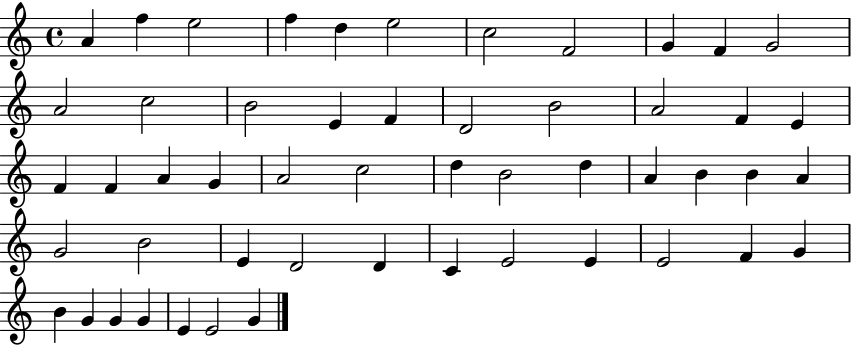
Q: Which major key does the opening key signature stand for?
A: C major